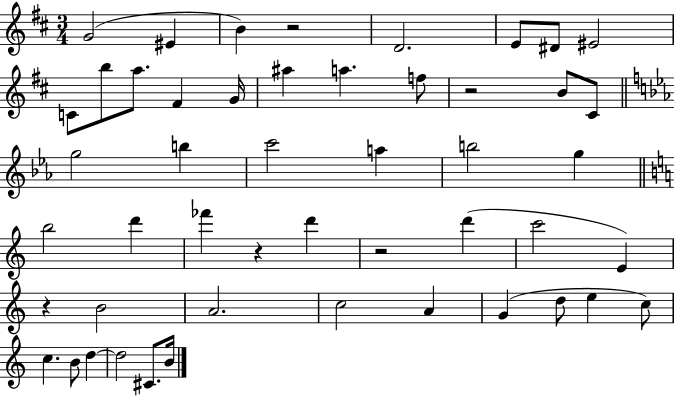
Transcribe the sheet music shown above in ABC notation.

X:1
T:
M:3/4
L:1/8
K:D
(G4 ^E2 | B2) z4 | D6 | E ^D ^E4 |
=C b a3/2 F2 G/2 | ^a2 =a3 =f | z4 B C ||
K:Eb
g4 =b2 | c'4 =a2 | =b4 g2 ||
K:Am
b4 d'2 | _f'2 z2 d'2 | z4 (d'2 | c'4 E2) |
z2 B4 | A6 | c4 A2 | (G2 d e2 c) |
c3 B d2- | d4 ^C3/2 B/2 |]